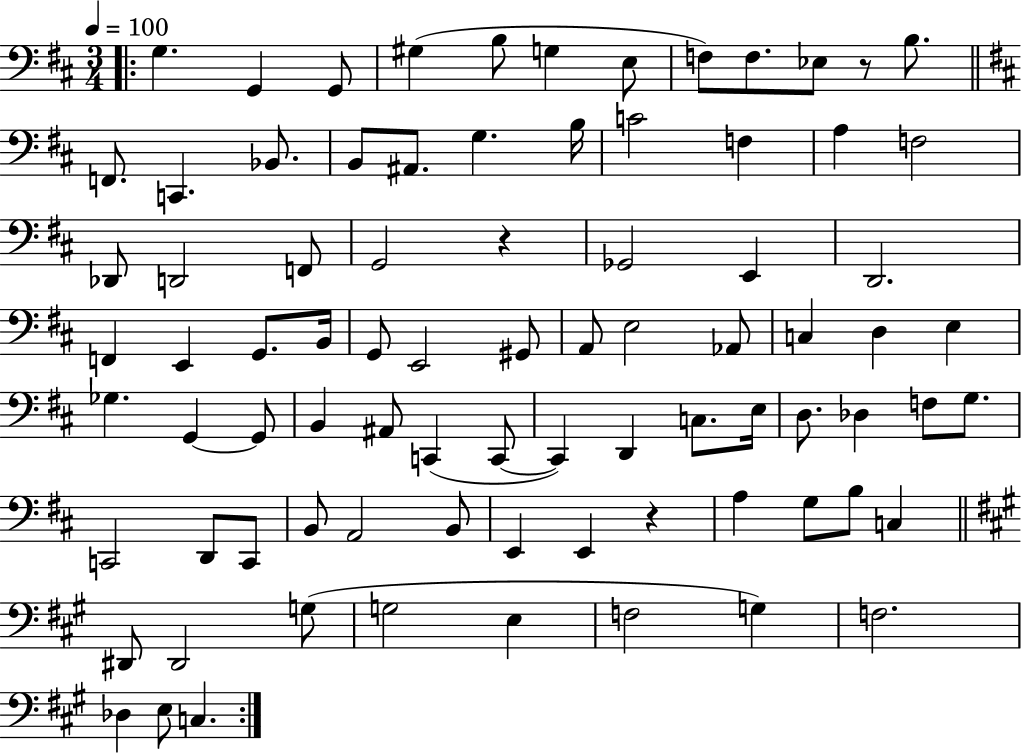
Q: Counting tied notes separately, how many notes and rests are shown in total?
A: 83